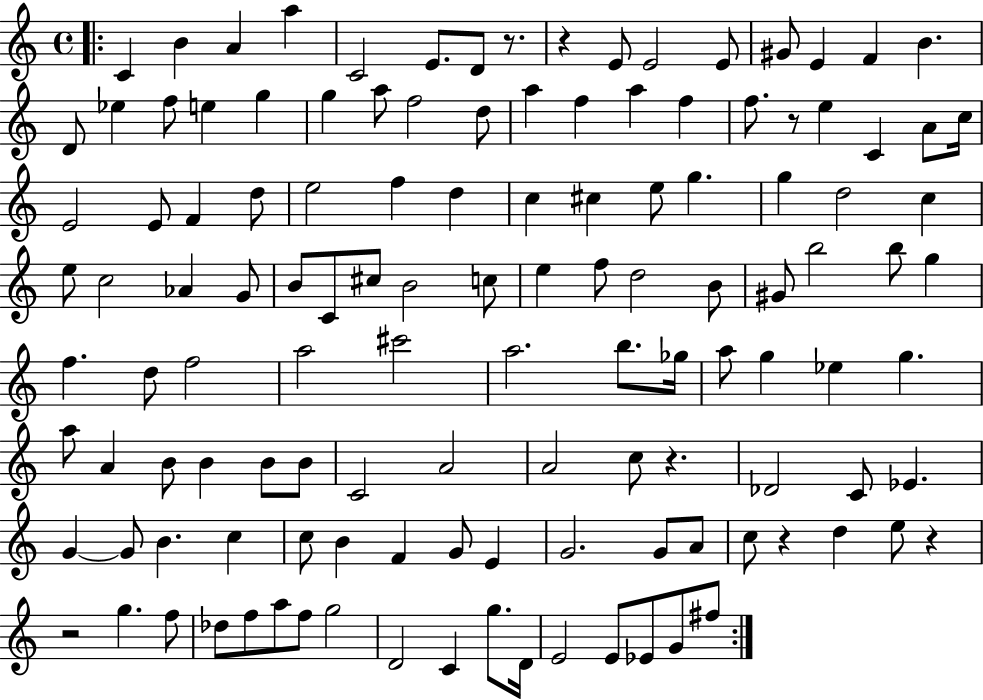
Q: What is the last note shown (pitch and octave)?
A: F#5